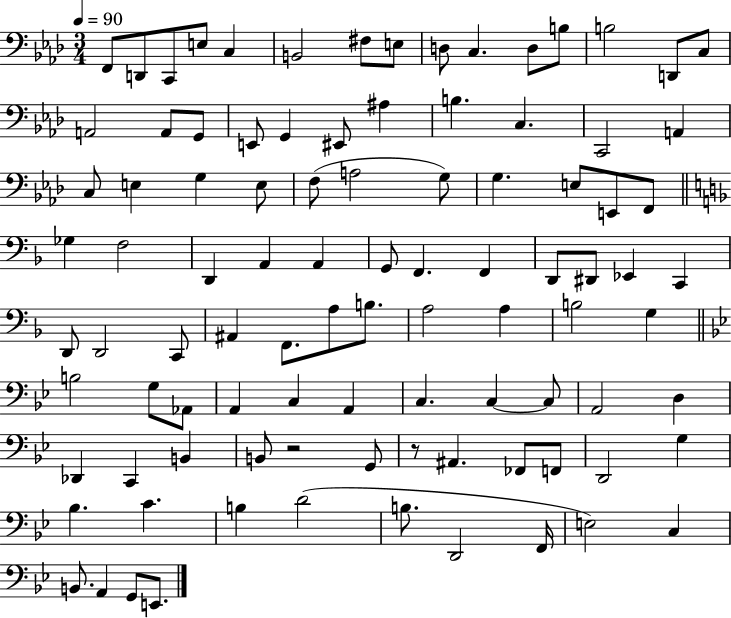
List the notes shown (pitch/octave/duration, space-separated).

F2/e D2/e C2/e E3/e C3/q B2/h F#3/e E3/e D3/e C3/q. D3/e B3/e B3/h D2/e C3/e A2/h A2/e G2/e E2/e G2/q E#2/e A#3/q B3/q. C3/q. C2/h A2/q C3/e E3/q G3/q E3/e F3/e A3/h G3/e G3/q. E3/e E2/e F2/e Gb3/q F3/h D2/q A2/q A2/q G2/e F2/q. F2/q D2/e D#2/e Eb2/q C2/q D2/e D2/h C2/e A#2/q F2/e. A3/e B3/e. A3/h A3/q B3/h G3/q B3/h G3/e Ab2/e A2/q C3/q A2/q C3/q. C3/q C3/e A2/h D3/q Db2/q C2/q B2/q B2/e R/h G2/e R/e A#2/q. Fb2/e F2/e D2/h G3/q Bb3/q. C4/q. B3/q D4/h B3/e. D2/h F2/s E3/h C3/q B2/e. A2/q G2/e E2/e.